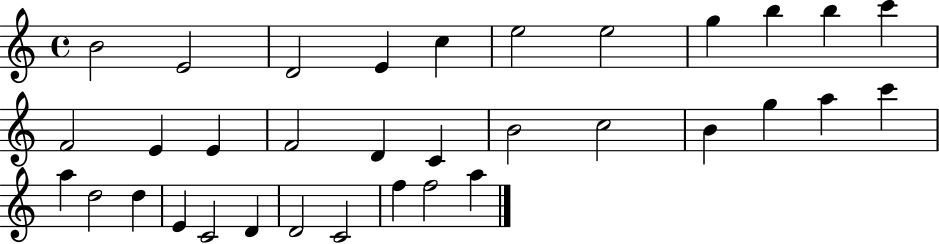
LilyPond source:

{
  \clef treble
  \time 4/4
  \defaultTimeSignature
  \key c \major
  b'2 e'2 | d'2 e'4 c''4 | e''2 e''2 | g''4 b''4 b''4 c'''4 | \break f'2 e'4 e'4 | f'2 d'4 c'4 | b'2 c''2 | b'4 g''4 a''4 c'''4 | \break a''4 d''2 d''4 | e'4 c'2 d'4 | d'2 c'2 | f''4 f''2 a''4 | \break \bar "|."
}